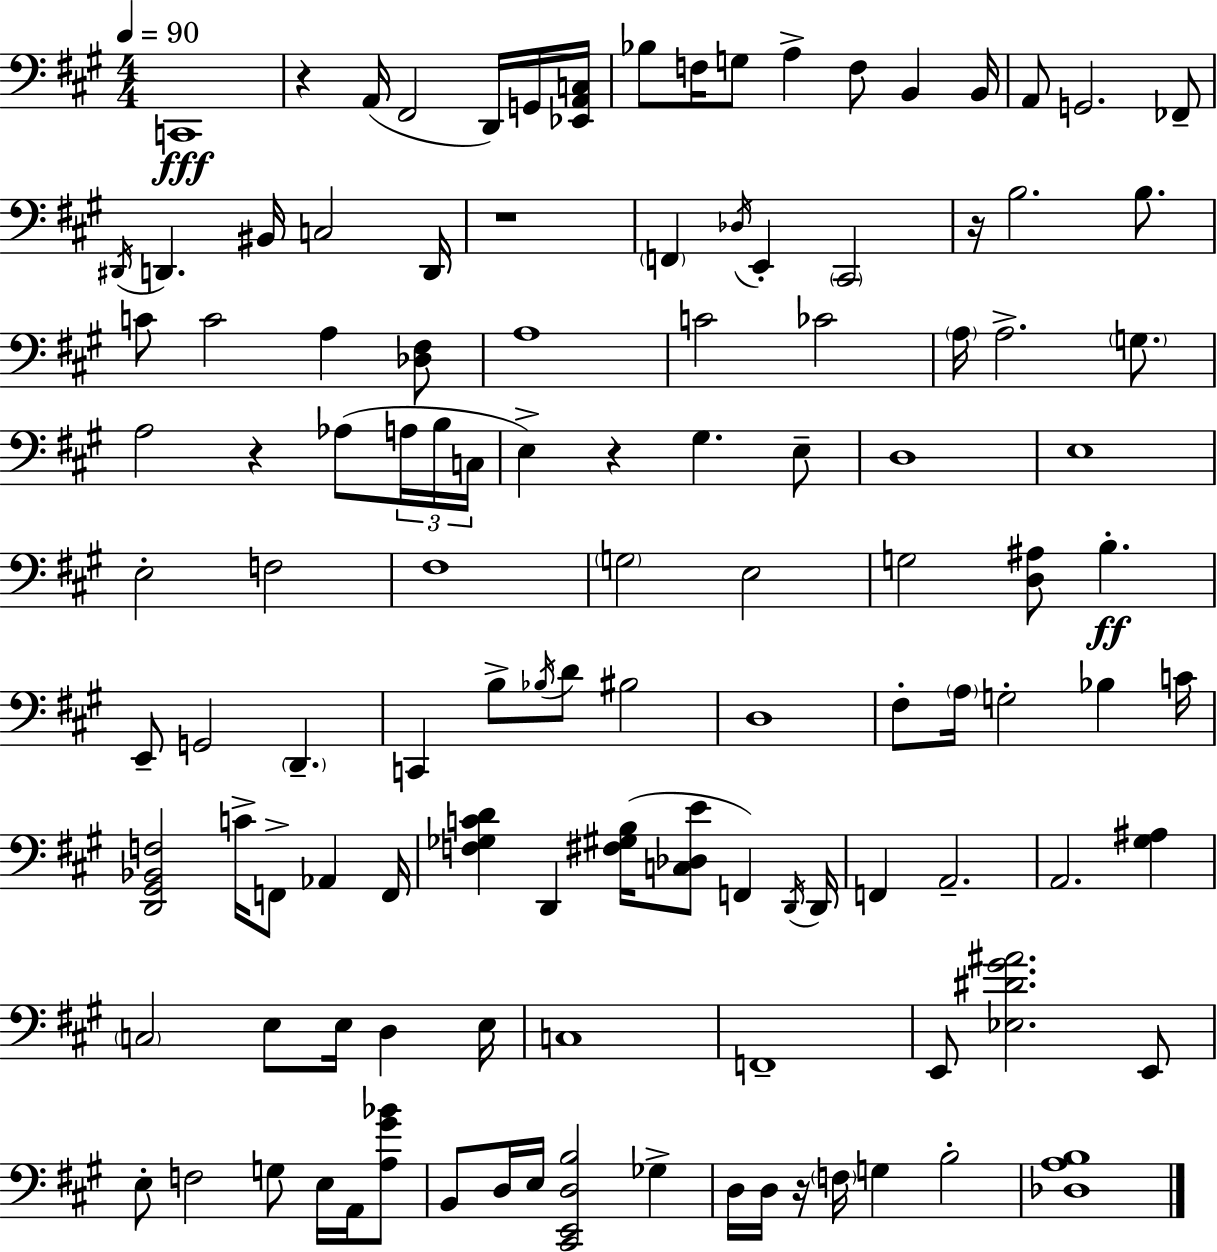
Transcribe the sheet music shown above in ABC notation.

X:1
T:
M:4/4
L:1/8
Q:1/4=90
K:A clef=bass
!fff!=C,,8 | z2 (A,,/2 F,,4 D,,/2) =G,,/2 [_E,,A,,=C,]/2 | _B, =F,/2 =G, !accent!A,2 =F, =B,,2 =B,,/2 | A,, =G,,6 !tenuto!_F,, |
{/^D,,/2} =D,,3 ^B,,/2 =C,4 =D,,/2 | z8 | =F,,2 {/_D,/2} .E,,2 C,,4 | z/2 B,6 B,3/2 |
=C =C4 A,2 [_D,F,] | A,8 | =C4 _C4 | A,/2 !accent!A,6 =G,3/2 |
A,4 z2 (_A, (3=A,/2 B,/2 =C,/2 | !accent!E,2) z2 G,3 !tenuto!E, | D,8 | E,8 |
.E,4 =F,4 | F,8 | =G,4 E,4 | =G,4 [D,^A,] !ff!.B,3 |
!tenuto!E,, =G,,4 !tenuto!D,,3 | =C,,2 !accent!B, {/_B,/2} D ^B,4 | D,8 | .F, A,/2 .=G,4 _B,2 =C/2 |
[D,,G,,_B,,=F,]4 !accent!=C/2 !accent!=F,, _A,,2 =F,,/2 | [=F,_G,=CD]2 D,,2 ([^F,^G,B,]/2 [=C,_D,E] =F,,2) {/=D,,/2} =D,,/2 | =F,,2 !tenuto!A,,6 | A,,6 [G,^A,]2 |
=C,4 E, E,/2 D,2 E,/2 | =C,8 | !tenuto!=F,,8 | E,, [_E,^DG^A]6 =E,, |
.E, =F,4 =G, E,/2 A,,/2 [A,^G_B] | B,, D,/2 E,/2 [C,,E,,D,B,]4 !accent!_G,2 | D,/2 D,/2 z/2 =F,/2 =G,2 .B,4 | [_D,A,B,]8 |]